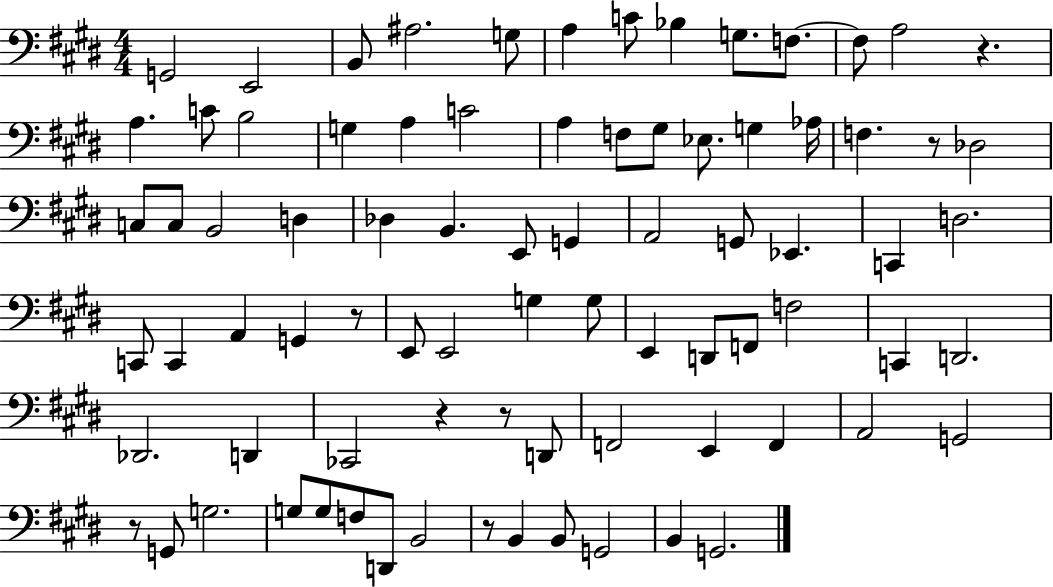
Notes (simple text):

G2/h E2/h B2/e A#3/h. G3/e A3/q C4/e Bb3/q G3/e. F3/e. F3/e A3/h R/q. A3/q. C4/e B3/h G3/q A3/q C4/h A3/q F3/e G#3/e Eb3/e. G3/q Ab3/s F3/q. R/e Db3/h C3/e C3/e B2/h D3/q Db3/q B2/q. E2/e G2/q A2/h G2/e Eb2/q. C2/q D3/h. C2/e C2/q A2/q G2/q R/e E2/e E2/h G3/q G3/e E2/q D2/e F2/e F3/h C2/q D2/h. Db2/h. D2/q Cb2/h R/q R/e D2/e F2/h E2/q F2/q A2/h G2/h R/e G2/e G3/h. G3/e G3/e F3/e D2/e B2/h R/e B2/q B2/e G2/h B2/q G2/h.